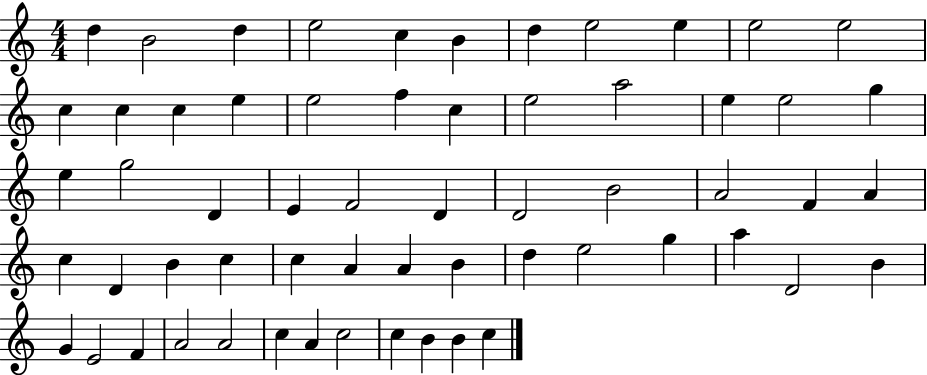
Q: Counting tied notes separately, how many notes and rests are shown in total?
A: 60